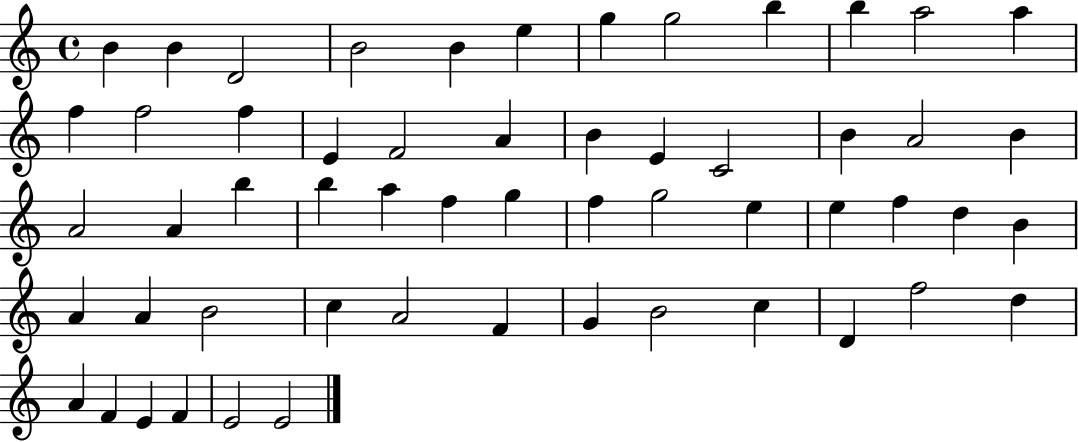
B4/q B4/q D4/h B4/h B4/q E5/q G5/q G5/h B5/q B5/q A5/h A5/q F5/q F5/h F5/q E4/q F4/h A4/q B4/q E4/q C4/h B4/q A4/h B4/q A4/h A4/q B5/q B5/q A5/q F5/q G5/q F5/q G5/h E5/q E5/q F5/q D5/q B4/q A4/q A4/q B4/h C5/q A4/h F4/q G4/q B4/h C5/q D4/q F5/h D5/q A4/q F4/q E4/q F4/q E4/h E4/h